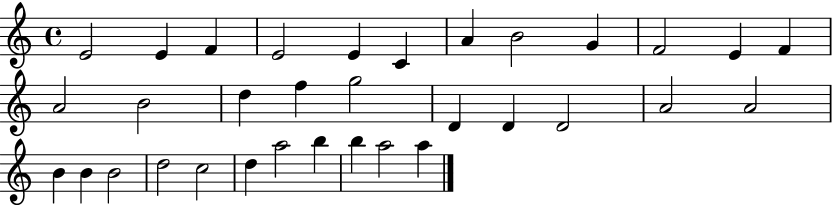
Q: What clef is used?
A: treble